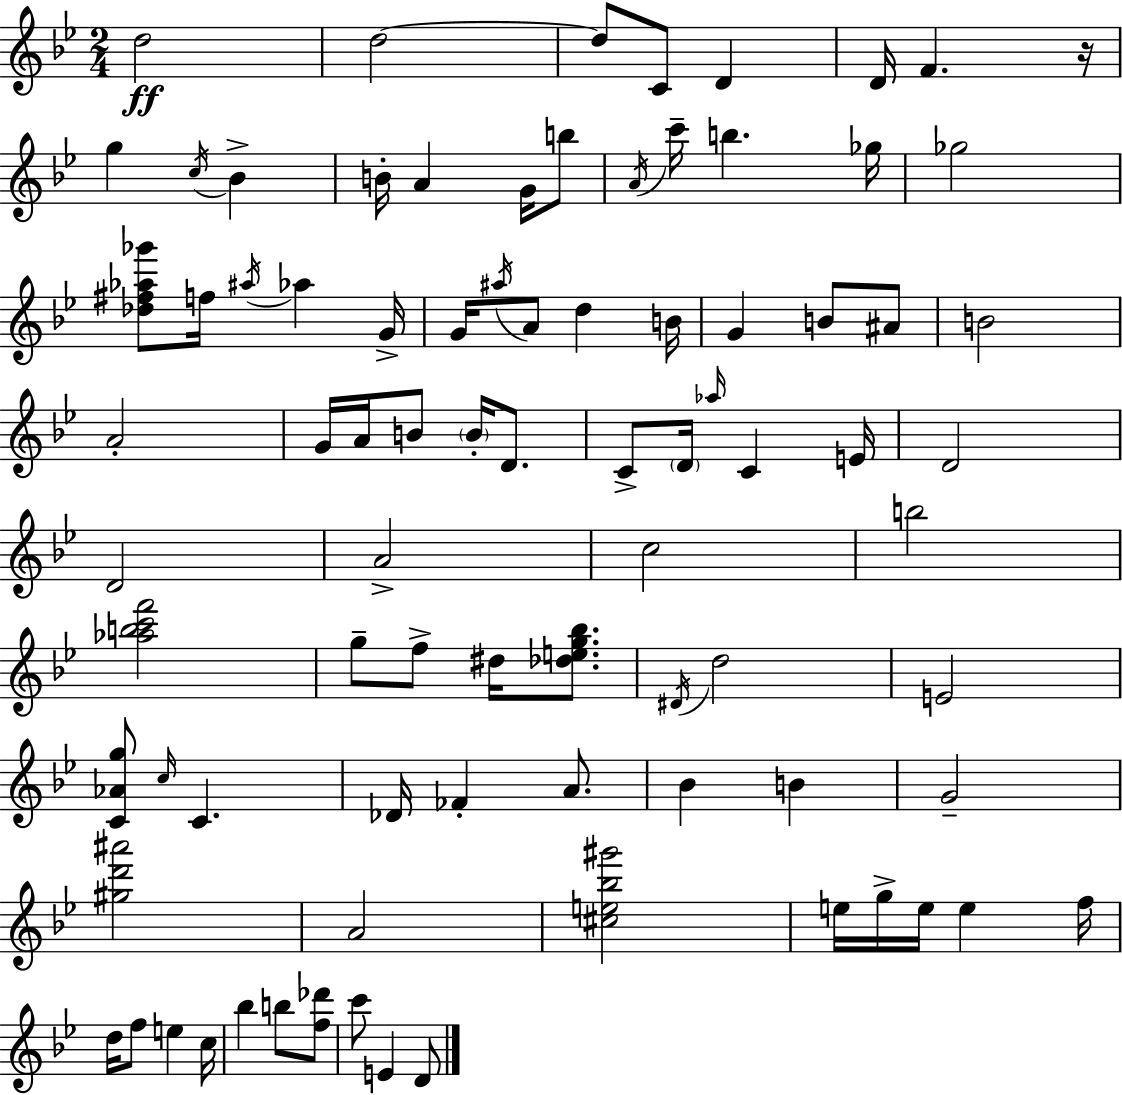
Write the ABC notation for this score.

X:1
T:
M:2/4
L:1/8
K:Gm
!ff!d4 | d4- | d C D2 | D/2 F3 z/2 |
g2 {/c/2} !accent!B2 | .=B/2 A2 G/2 =b | {/A/2} !tenuto!c'/2 =b3 _g/2 | _g4 |
[_d^f_a_g'] =f/2 {/^a/2} _a2 !accent!=G/2 | G/2 {/^a/2} =A d2 =B/2 | G2 =B ^A | =B4 |
.A4 | G/2 A/2 =B .=B/2 D3/2 | !accent!C D/2 {_a/2} C2 =E/2 | D4 |
D4 | !accent!A4 | c4 | =b4 |
[_a=bc'f']4 | !tenuto!g !accent!f ^d/2 [_d=egb]3/2 | {/^D/2} =d4 | =E4 |
[C_Ag] {c/2} C3 | _D/2 ._F2 A3/2 | B2 =B2 | !tenuto!G4 |
[^gd'^a']4 | A4 | [^c=eb^g']4 | =e/2 !accent!g/2 =e/2 =e2 f/2 |
d/2 f =e2 c/2 | b2 =b [f_d'] | c' =E2 D |]